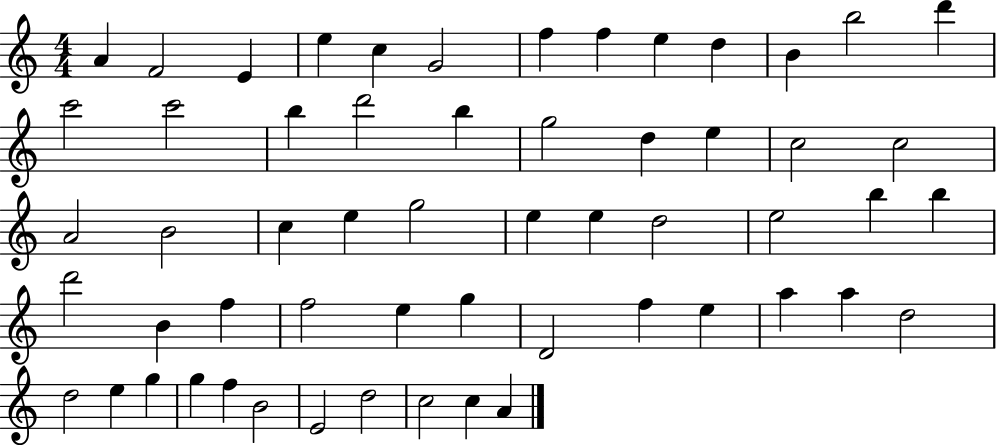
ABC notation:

X:1
T:
M:4/4
L:1/8
K:C
A2 F4 E2 | e2 c2 G4 | f2 f2 e2 d2 | B2 b4 d'2 |
c'4 c'4 | b2 d'4 b2 | g4 d2 e2 | c4 c4 |
A4 B4 | c2 e2 g4 | e2 e2 d4 | e4 b2 b2 |
d'4 B2 f2 | f4 e2 g2 | D4 f2 e2 | a2 a2 d4 |
d4 e2 g2 | g2 f2 B4 | E4 d4 | c4 c2 A2 |]